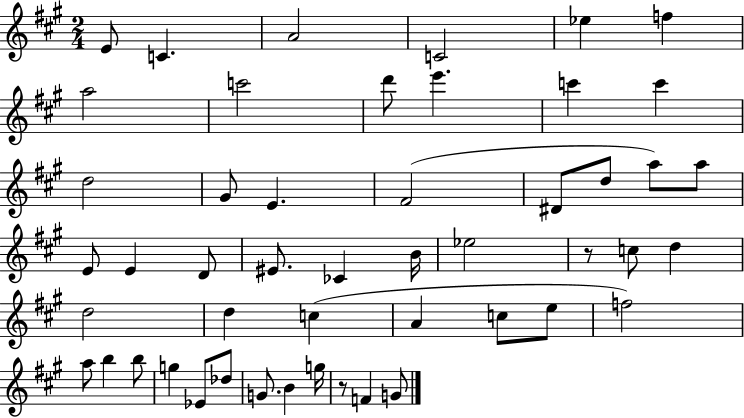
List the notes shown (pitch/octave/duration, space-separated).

E4/e C4/q. A4/h C4/h Eb5/q F5/q A5/h C6/h D6/e E6/q. C6/q C6/q D5/h G#4/e E4/q. F#4/h D#4/e D5/e A5/e A5/e E4/e E4/q D4/e E#4/e. Cb4/q B4/s Eb5/h R/e C5/e D5/q D5/h D5/q C5/q A4/q C5/e E5/e F5/h A5/e B5/q B5/e G5/q Eb4/e Db5/e G4/e. B4/q G5/s R/e F4/q G4/e